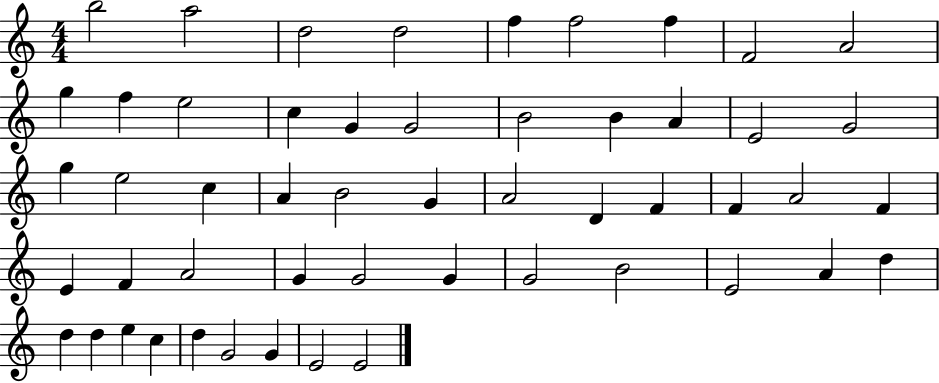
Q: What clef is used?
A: treble